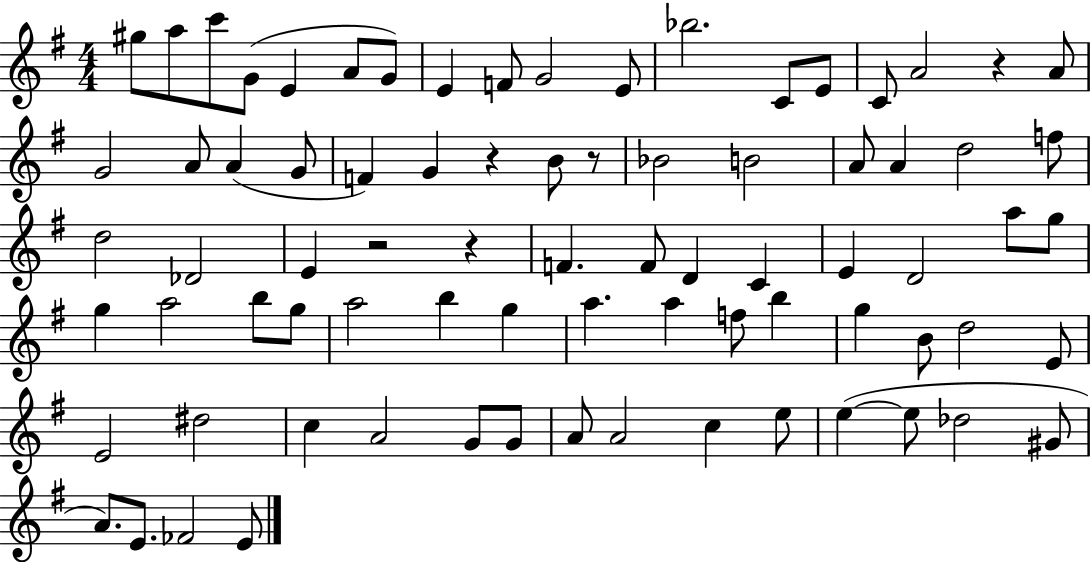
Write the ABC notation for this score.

X:1
T:
M:4/4
L:1/8
K:G
^g a c' (=G E2 A =G) | E2 =F G4 E | _b6 C E | C A4 z2 A |
G4 A (A2 G | =F2) G2 z2 B z | _B4 =B4 | A A2 d4 =f |
d4 _D4 | E2 z4 z2 | =F3 =F D2 C2 | E2 D4 a g |
g2 a4 b g | a4 b2 g2 | a3 a2 =f b2 | g2 B d4 E |
E4 ^d4 | c2 A4 G G | A A4 c2 e | (e2- e _d4 ^G |
A3/2) E3/2 _F4 E |]